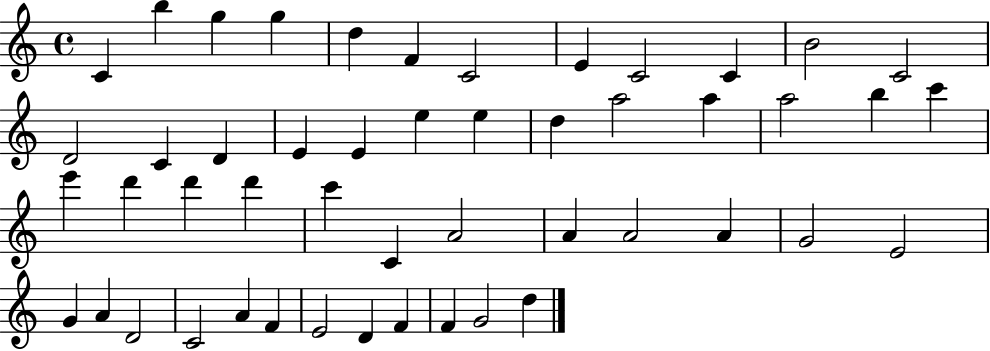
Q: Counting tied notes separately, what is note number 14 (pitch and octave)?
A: C4